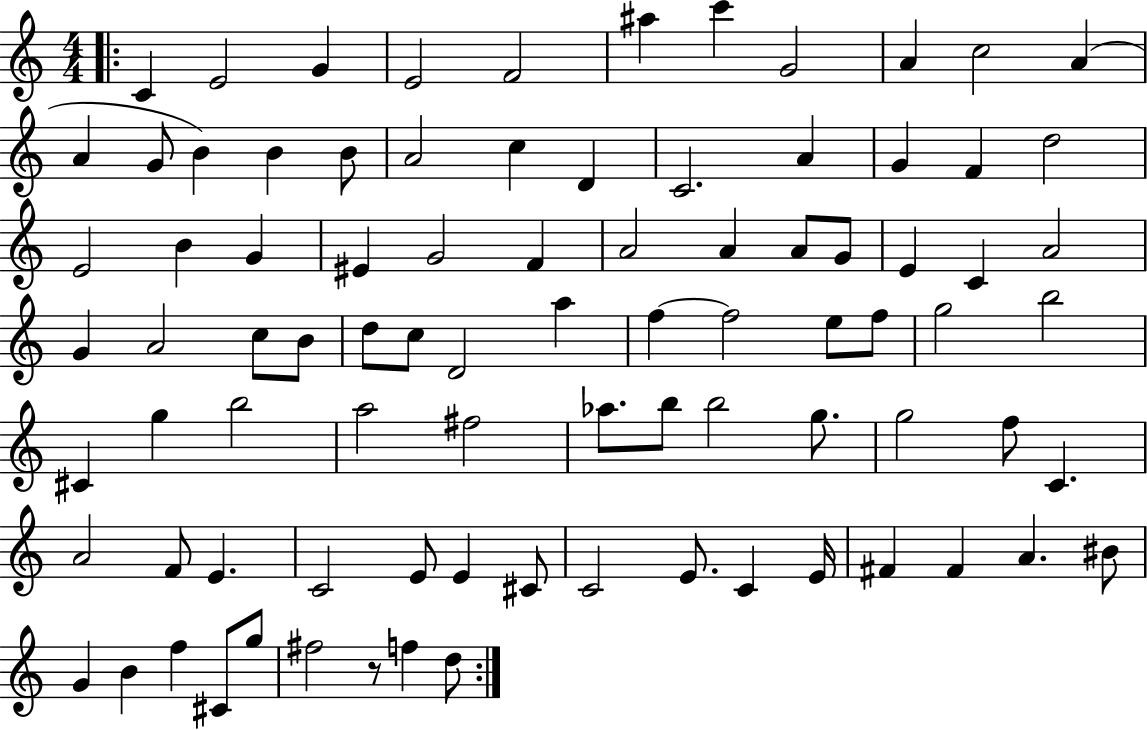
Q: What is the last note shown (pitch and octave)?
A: D5